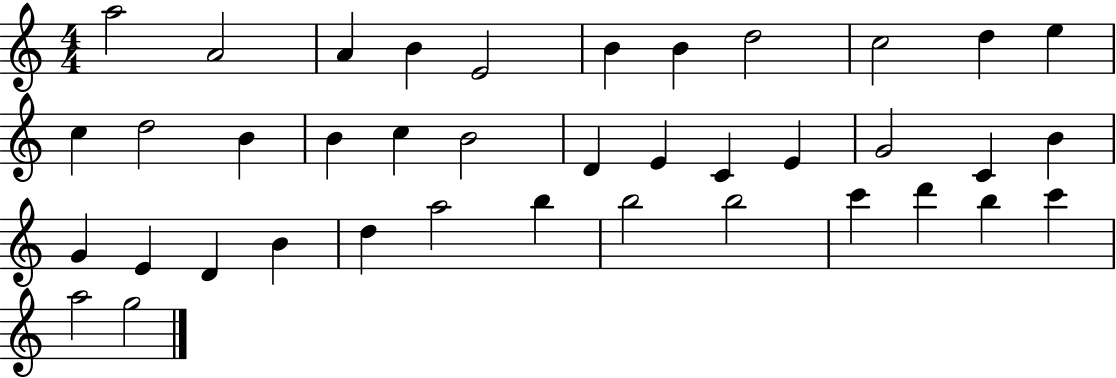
{
  \clef treble
  \numericTimeSignature
  \time 4/4
  \key c \major
  a''2 a'2 | a'4 b'4 e'2 | b'4 b'4 d''2 | c''2 d''4 e''4 | \break c''4 d''2 b'4 | b'4 c''4 b'2 | d'4 e'4 c'4 e'4 | g'2 c'4 b'4 | \break g'4 e'4 d'4 b'4 | d''4 a''2 b''4 | b''2 b''2 | c'''4 d'''4 b''4 c'''4 | \break a''2 g''2 | \bar "|."
}